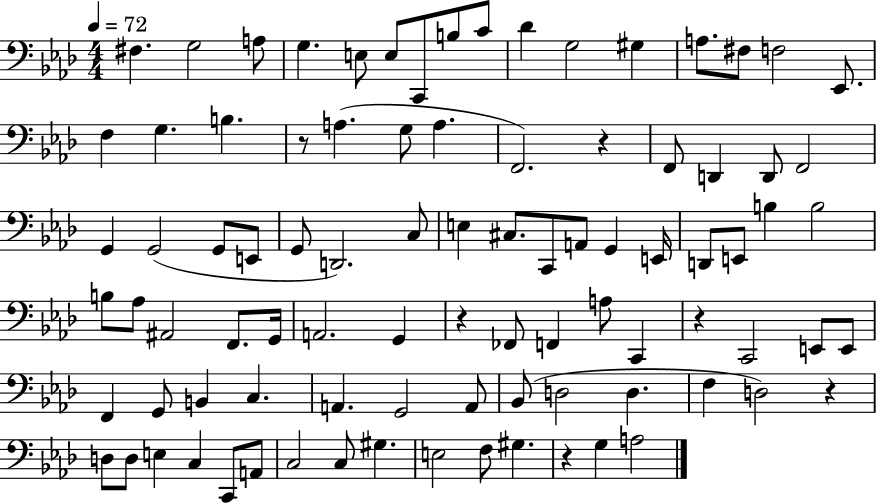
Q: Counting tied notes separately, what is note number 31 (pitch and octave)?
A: E2